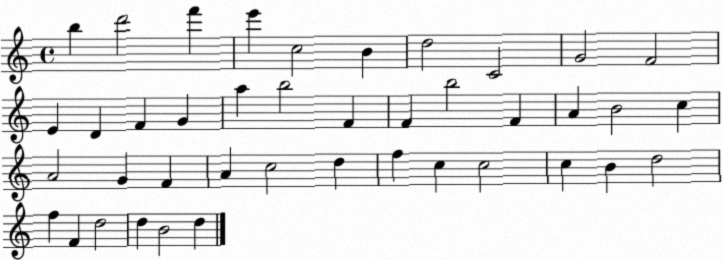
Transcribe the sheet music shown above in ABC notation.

X:1
T:
M:C
L:1/8
K:C
b2 d'4 f'2 | e'2 c4 B2 | d4 C4 | G4 F4 |
E2 D2 F2 G2 | a2 b4 F2 | F2 b4 F2 | A2 B4 c2 |
A4 G2 F2 | A2 c4 d2 | f2 c2 c4 | c2 B2 d4 |
f2 F2 d4 | d2 B4 d2 |]